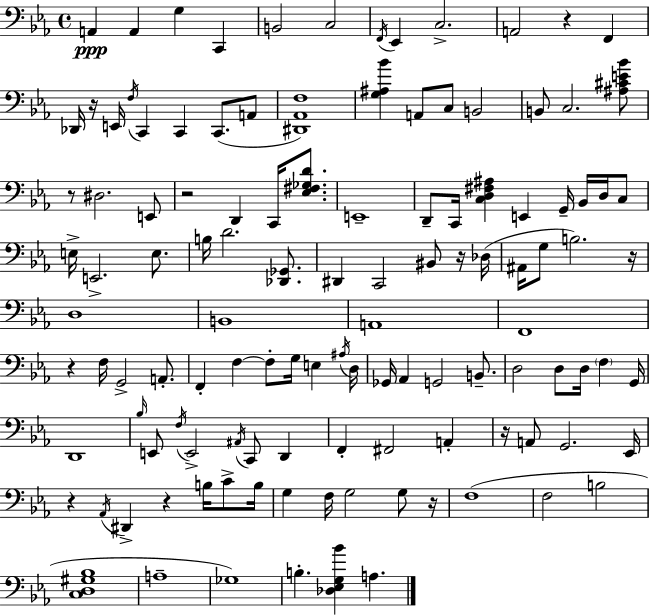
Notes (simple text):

A2/q A2/q G3/q C2/q B2/h C3/h {F2/s} Eb2/q C3/h. A2/h R/q F2/q Db2/s R/s E2/s {F3/s} C2/q C2/q C2/e. A2/e [D#2,Ab2,F3]/w [G3,A#3,Bb4]/q A2/e C3/e B2/h B2/e C3/h. [A#3,C#4,E4,Bb4]/e R/e D#3/h. E2/e R/h D2/q C2/s [Eb3,F#3,Gb3,D4]/e. E2/w D2/e C2/s [C3,D3,F#3,A#3]/q E2/q G2/s Bb2/s D3/s C3/e E3/s E2/h. E3/e. B3/s D4/h. [Db2,Gb2]/e. D#2/q C2/h B#2/e R/s Db3/s A#2/s G3/e B3/h. R/s D3/w B2/w A2/w F2/w R/q F3/s G2/h A2/e. F2/q F3/q F3/e G3/s E3/q {A#3/s} D3/s Gb2/s Ab2/q G2/h B2/e. D3/h D3/e D3/s F3/q G2/s D2/w {Bb3/s} E2/e {F3/s} E2/h {A#2/s} C2/e D2/q F2/q F#2/h A2/q R/s A2/e G2/h. Eb2/s R/q {Ab2/s} D#2/q R/q B3/s C4/e B3/s G3/q F3/s G3/h G3/e R/s F3/w F3/h B3/h [C3,D3,G#3,Bb3]/w A3/w Gb3/w B3/q. [Db3,Eb3,G3,Bb4]/q A3/q.